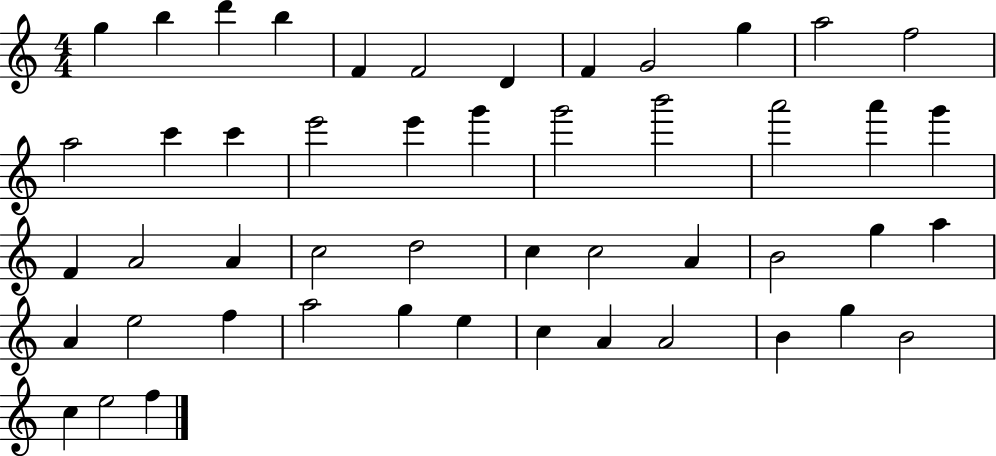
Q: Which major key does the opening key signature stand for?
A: C major